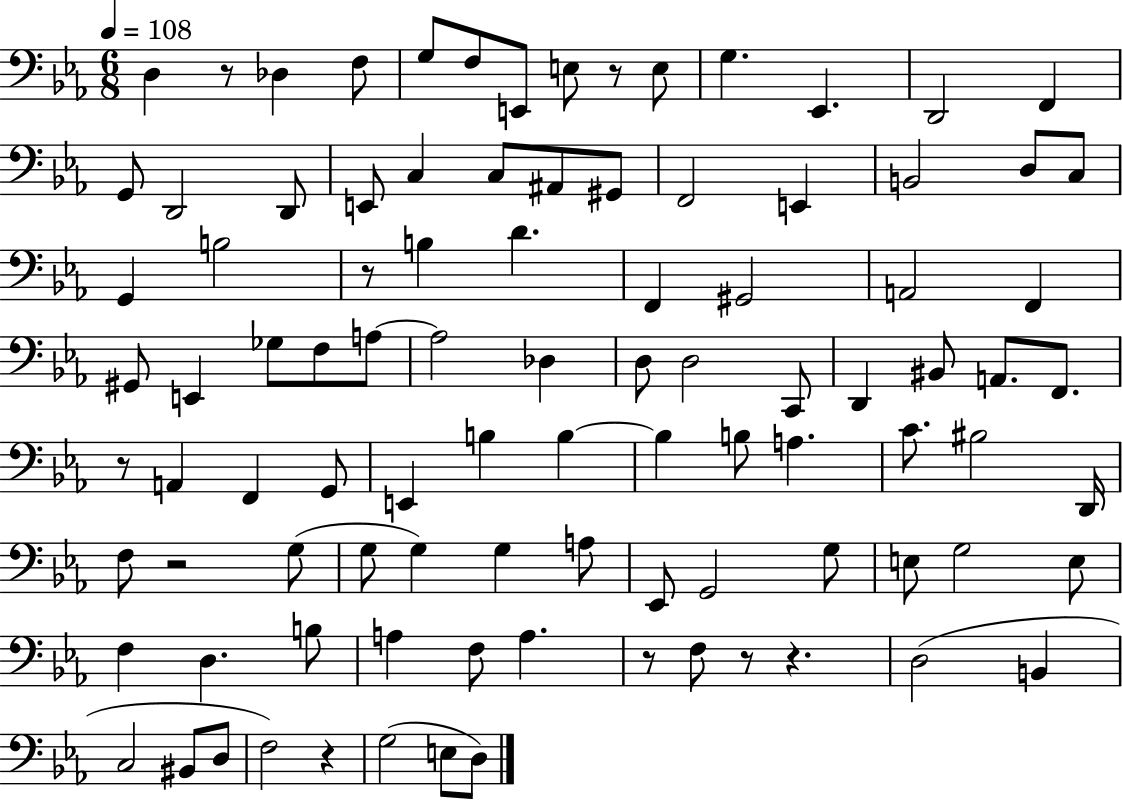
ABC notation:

X:1
T:
M:6/8
L:1/8
Q:1/4=108
K:Eb clef=bass
D,2 z _D,2 F, | G, F, =E,, =E, z =E, | G,3 E,,3 | D,,4 F,,2 |
G,, D,,4 D,, | =E,, C,2 C, ^A,, ^G,, | F,,4 =E,,2 | =B,,4 D, C, |
G,,2 =B,4 | z =B,2 D3 | F,,2 ^G,,4 | =A,,4 F,,2 |
^G,, =E,,2 _G, F, =A,- | =A,4 _D,2 | D, D,4 C,, | D,,2 ^B,, =A,,3/2 F,,3/2 |
z =A,,2 F,,2 G,, | =E,,2 =B,2 =B,2- | =B,2 =B, =A,3 | C3/2 ^B,4 D,,/2 |
F, z4 (G, | G, G,2) G,2 =A, | E,, G,,4 G, | =E, G,4 =E, |
F,2 D,3 =B, | =A,2 F, =A,3 | z F, z z3 | (D,4 =B,,2 |
C,4 ^B,, D, | F,4) z2 | (G,4 =E, D,) |]